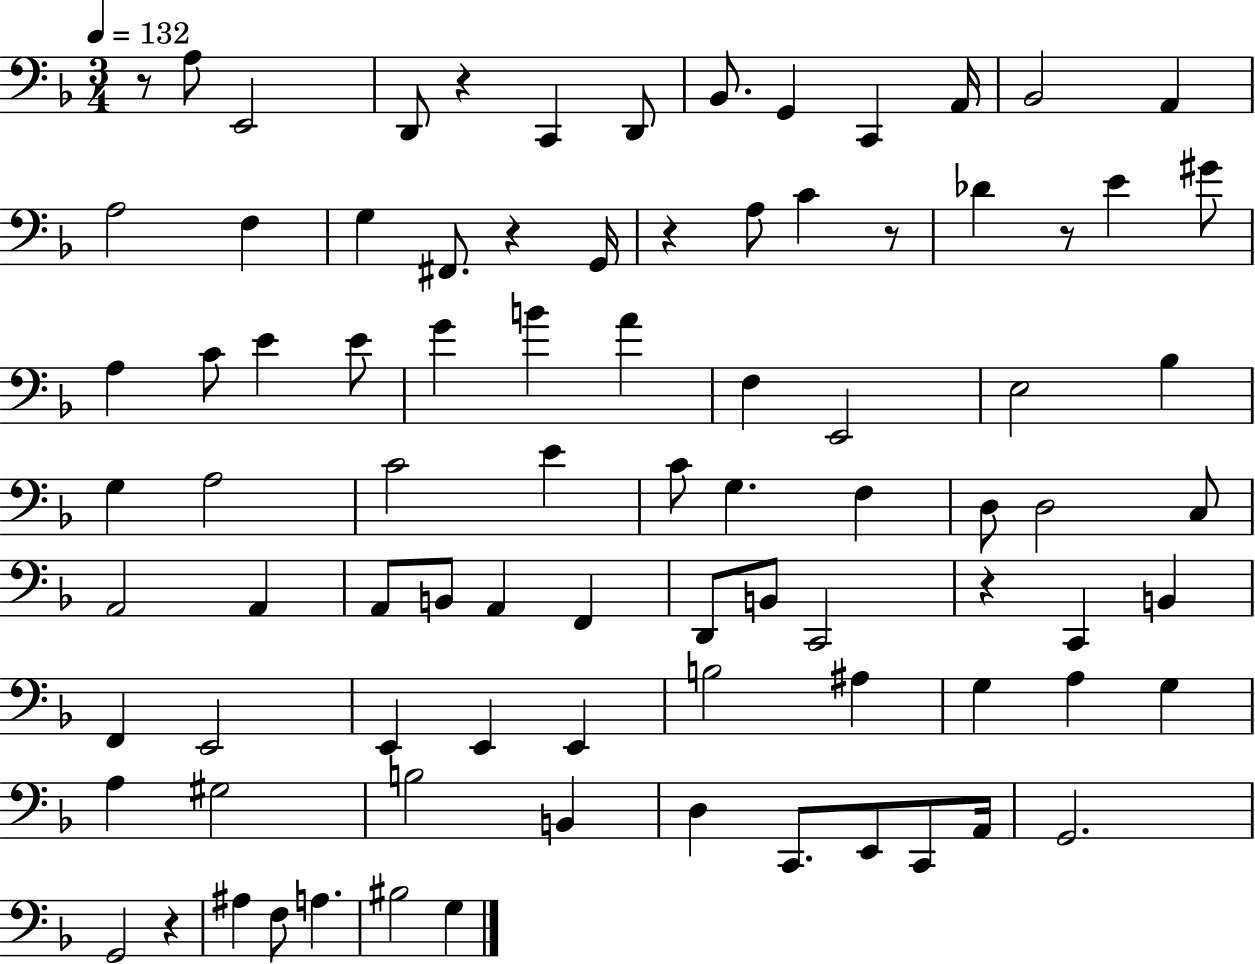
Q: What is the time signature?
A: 3/4